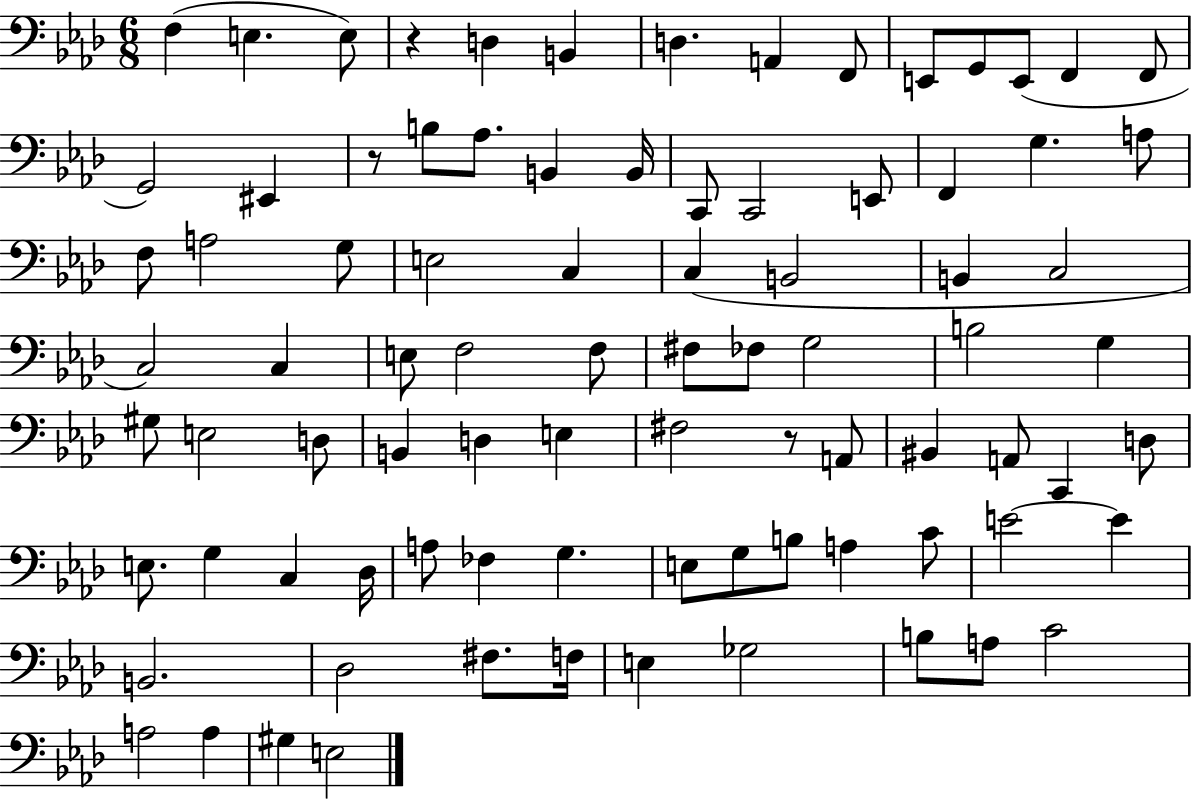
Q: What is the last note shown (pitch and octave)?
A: E3